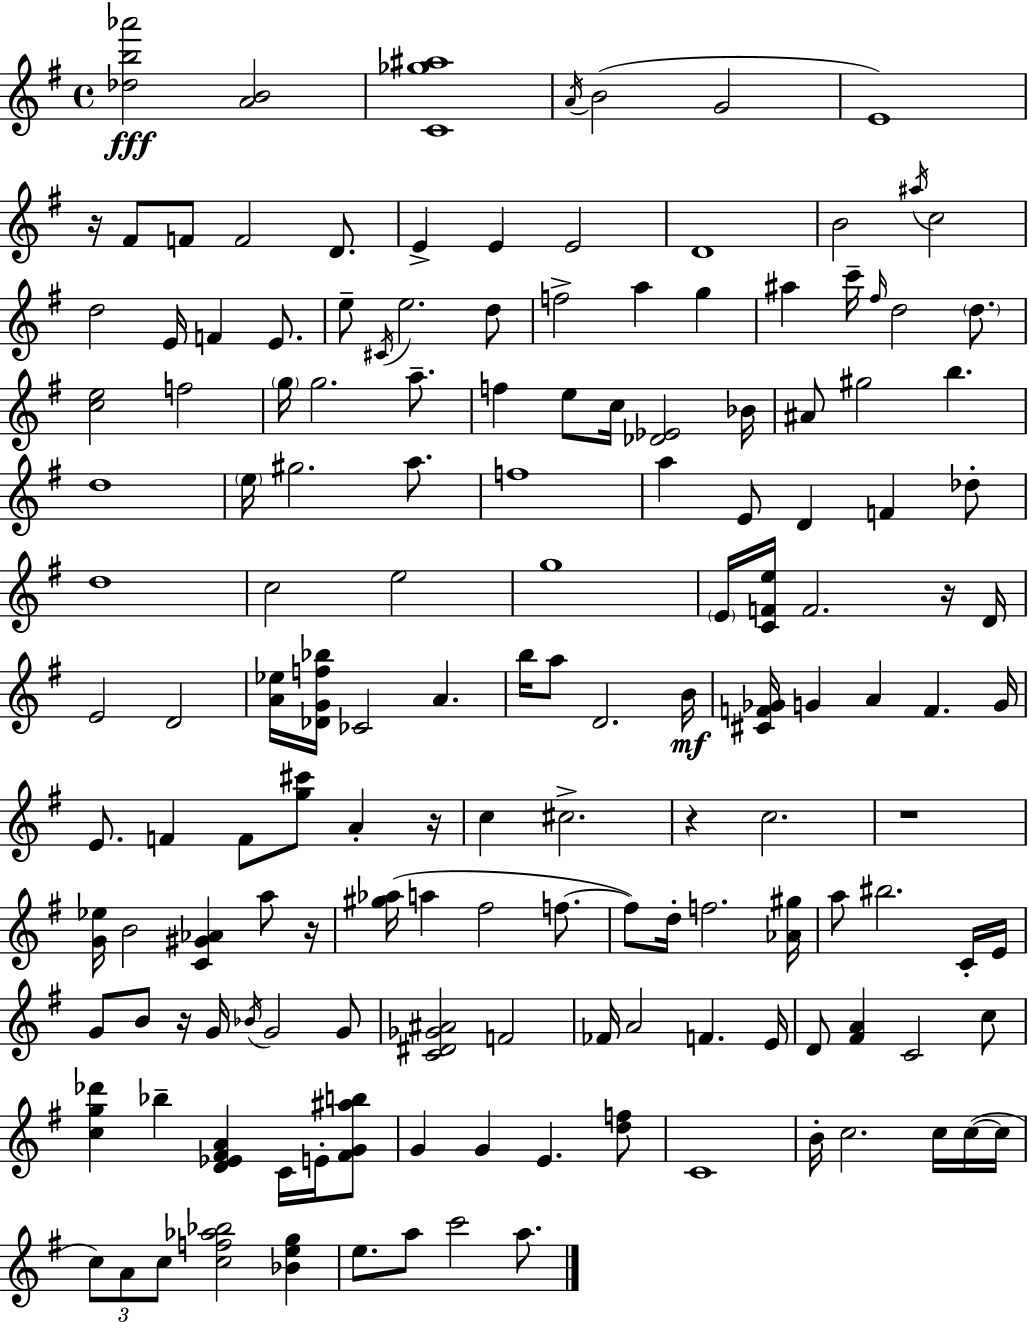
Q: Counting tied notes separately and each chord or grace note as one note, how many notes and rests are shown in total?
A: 152